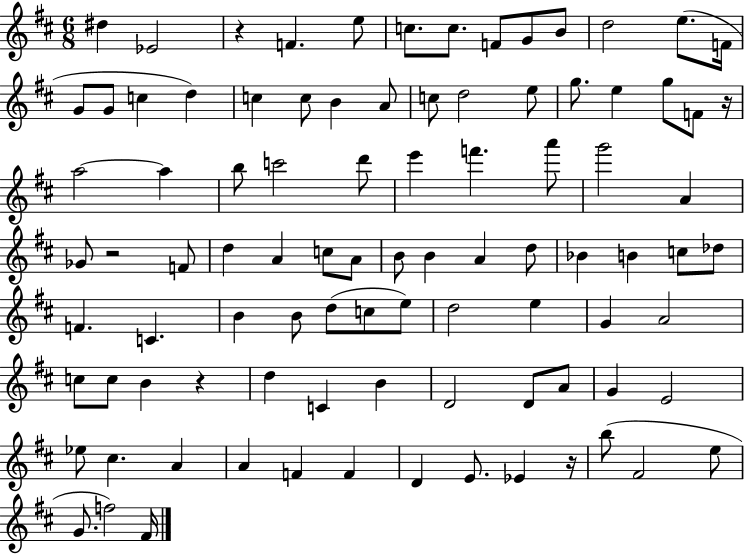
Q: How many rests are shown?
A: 5